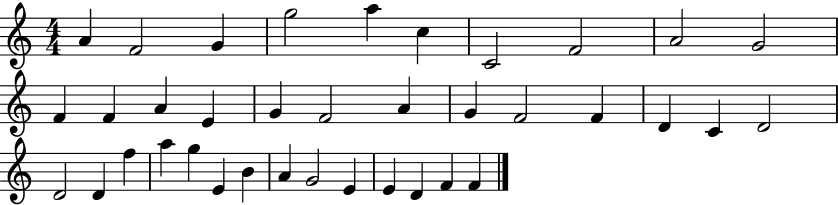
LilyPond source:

{
  \clef treble
  \numericTimeSignature
  \time 4/4
  \key c \major
  a'4 f'2 g'4 | g''2 a''4 c''4 | c'2 f'2 | a'2 g'2 | \break f'4 f'4 a'4 e'4 | g'4 f'2 a'4 | g'4 f'2 f'4 | d'4 c'4 d'2 | \break d'2 d'4 f''4 | a''4 g''4 e'4 b'4 | a'4 g'2 e'4 | e'4 d'4 f'4 f'4 | \break \bar "|."
}